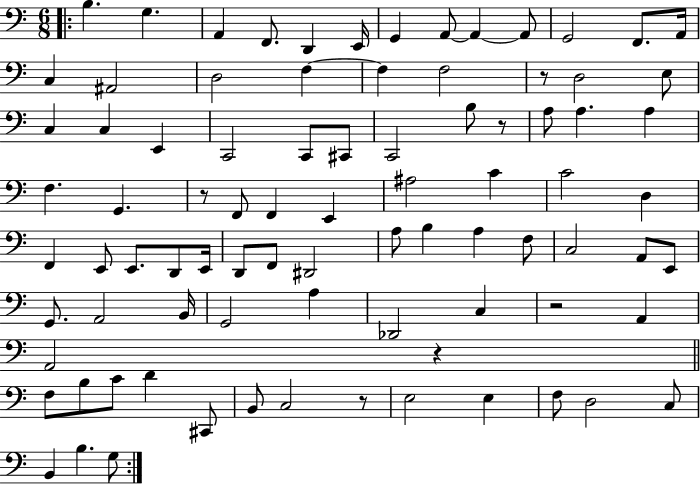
B3/q. G3/q. A2/q F2/e. D2/q E2/s G2/q A2/e A2/q A2/e G2/h F2/e. A2/s C3/q A#2/h D3/h F3/q F3/q F3/h R/e D3/h E3/e C3/q C3/q E2/q C2/h C2/e C#2/e C2/h B3/e R/e A3/e A3/q. A3/q F3/q. G2/q. R/e F2/e F2/q E2/q A#3/h C4/q C4/h D3/q F2/q E2/e E2/e. D2/e E2/s D2/e F2/e D#2/h A3/e B3/q A3/q F3/e C3/h A2/e E2/e G2/e. A2/h B2/s G2/h A3/q Db2/h C3/q R/h A2/q A2/h R/q F3/e B3/e C4/e D4/q C#2/e B2/e C3/h R/e E3/h E3/q F3/e D3/h C3/e B2/q B3/q. G3/e